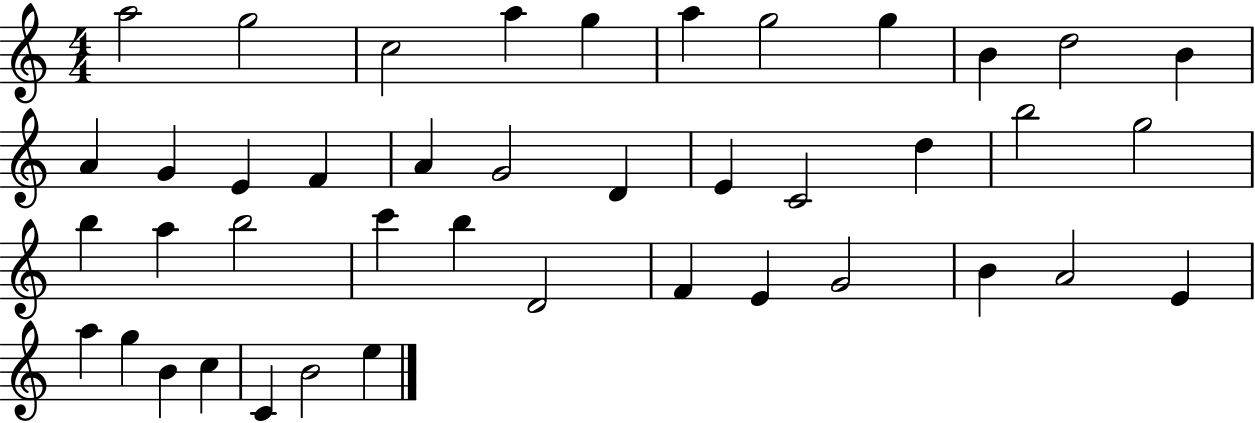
X:1
T:
M:4/4
L:1/8
K:C
a4 g4 | c4 a2 g2 | a2 g4 g2 | B2 d4 B2 |
A2 G2 E2 F2 | A2 G4 D2 | E2 C4 d2 | b4 g4 |
b2 a2 b4 | c'2 b2 D4 | F2 E2 G4 | B2 A4 E2 |
a2 g2 B2 c2 | C2 B4 e2 |]